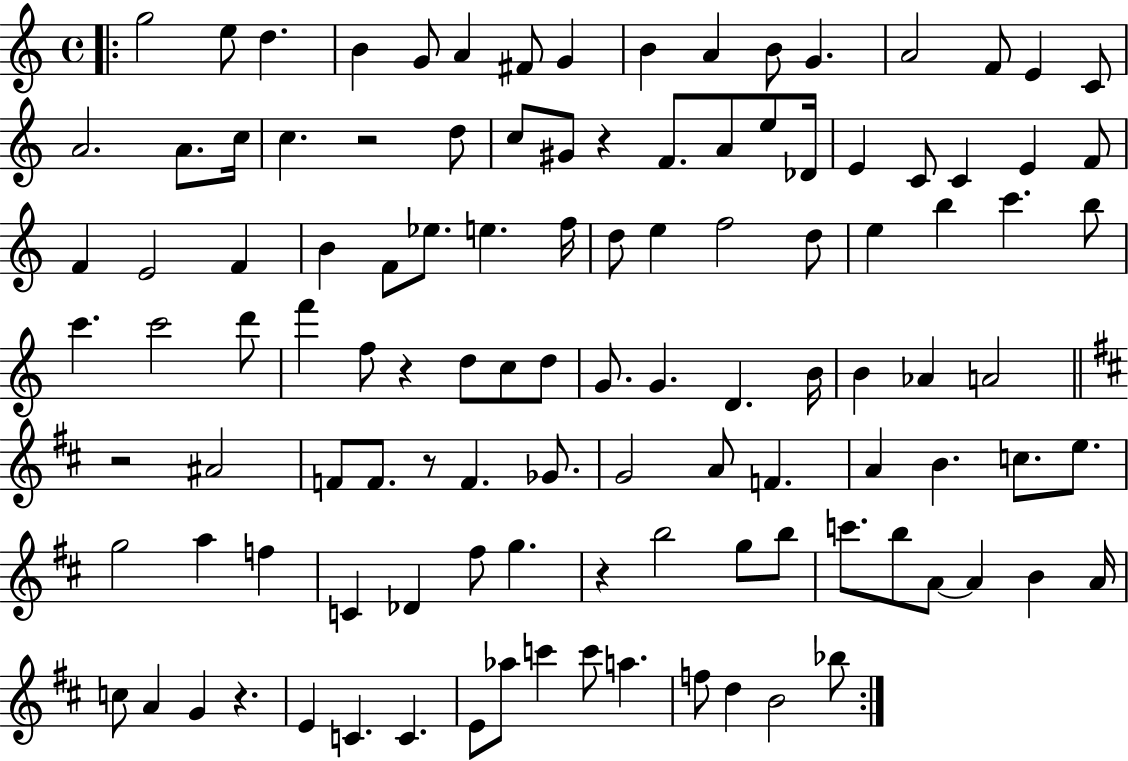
{
  \clef treble
  \time 4/4
  \defaultTimeSignature
  \key c \major
  \repeat volta 2 { \bar ".|:" g''2 e''8 d''4. | b'4 g'8 a'4 fis'8 g'4 | b'4 a'4 b'8 g'4. | a'2 f'8 e'4 c'8 | \break a'2. a'8. c''16 | c''4. r2 d''8 | c''8 gis'8 r4 f'8. a'8 e''8 des'16 | e'4 c'8 c'4 e'4 f'8 | \break f'4 e'2 f'4 | b'4 f'8 ees''8. e''4. f''16 | d''8 e''4 f''2 d''8 | e''4 b''4 c'''4. b''8 | \break c'''4. c'''2 d'''8 | f'''4 f''8 r4 d''8 c''8 d''8 | g'8. g'4. d'4. b'16 | b'4 aes'4 a'2 | \break \bar "||" \break \key b \minor r2 ais'2 | f'8 f'8. r8 f'4. ges'8. | g'2 a'8 f'4. | a'4 b'4. c''8. e''8. | \break g''2 a''4 f''4 | c'4 des'4 fis''8 g''4. | r4 b''2 g''8 b''8 | c'''8. b''8 a'8~ a'4 b'4 a'16 | \break c''8 a'4 g'4 r4. | e'4 c'4. c'4. | e'8 aes''8 c'''4 c'''8 a''4. | f''8 d''4 b'2 bes''8 | \break }
}